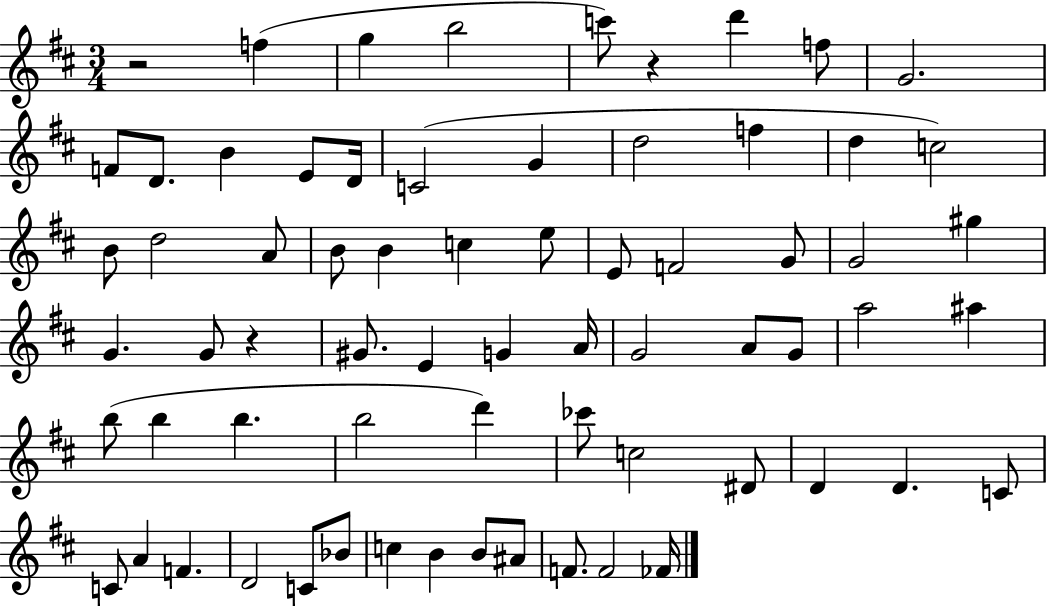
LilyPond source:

{
  \clef treble
  \numericTimeSignature
  \time 3/4
  \key d \major
  r2 f''4( | g''4 b''2 | c'''8) r4 d'''4 f''8 | g'2. | \break f'8 d'8. b'4 e'8 d'16 | c'2( g'4 | d''2 f''4 | d''4 c''2) | \break b'8 d''2 a'8 | b'8 b'4 c''4 e''8 | e'8 f'2 g'8 | g'2 gis''4 | \break g'4. g'8 r4 | gis'8. e'4 g'4 a'16 | g'2 a'8 g'8 | a''2 ais''4 | \break b''8( b''4 b''4. | b''2 d'''4) | ces'''8 c''2 dis'8 | d'4 d'4. c'8 | \break c'8 a'4 f'4. | d'2 c'8 bes'8 | c''4 b'4 b'8 ais'8 | f'8. f'2 fes'16 | \break \bar "|."
}